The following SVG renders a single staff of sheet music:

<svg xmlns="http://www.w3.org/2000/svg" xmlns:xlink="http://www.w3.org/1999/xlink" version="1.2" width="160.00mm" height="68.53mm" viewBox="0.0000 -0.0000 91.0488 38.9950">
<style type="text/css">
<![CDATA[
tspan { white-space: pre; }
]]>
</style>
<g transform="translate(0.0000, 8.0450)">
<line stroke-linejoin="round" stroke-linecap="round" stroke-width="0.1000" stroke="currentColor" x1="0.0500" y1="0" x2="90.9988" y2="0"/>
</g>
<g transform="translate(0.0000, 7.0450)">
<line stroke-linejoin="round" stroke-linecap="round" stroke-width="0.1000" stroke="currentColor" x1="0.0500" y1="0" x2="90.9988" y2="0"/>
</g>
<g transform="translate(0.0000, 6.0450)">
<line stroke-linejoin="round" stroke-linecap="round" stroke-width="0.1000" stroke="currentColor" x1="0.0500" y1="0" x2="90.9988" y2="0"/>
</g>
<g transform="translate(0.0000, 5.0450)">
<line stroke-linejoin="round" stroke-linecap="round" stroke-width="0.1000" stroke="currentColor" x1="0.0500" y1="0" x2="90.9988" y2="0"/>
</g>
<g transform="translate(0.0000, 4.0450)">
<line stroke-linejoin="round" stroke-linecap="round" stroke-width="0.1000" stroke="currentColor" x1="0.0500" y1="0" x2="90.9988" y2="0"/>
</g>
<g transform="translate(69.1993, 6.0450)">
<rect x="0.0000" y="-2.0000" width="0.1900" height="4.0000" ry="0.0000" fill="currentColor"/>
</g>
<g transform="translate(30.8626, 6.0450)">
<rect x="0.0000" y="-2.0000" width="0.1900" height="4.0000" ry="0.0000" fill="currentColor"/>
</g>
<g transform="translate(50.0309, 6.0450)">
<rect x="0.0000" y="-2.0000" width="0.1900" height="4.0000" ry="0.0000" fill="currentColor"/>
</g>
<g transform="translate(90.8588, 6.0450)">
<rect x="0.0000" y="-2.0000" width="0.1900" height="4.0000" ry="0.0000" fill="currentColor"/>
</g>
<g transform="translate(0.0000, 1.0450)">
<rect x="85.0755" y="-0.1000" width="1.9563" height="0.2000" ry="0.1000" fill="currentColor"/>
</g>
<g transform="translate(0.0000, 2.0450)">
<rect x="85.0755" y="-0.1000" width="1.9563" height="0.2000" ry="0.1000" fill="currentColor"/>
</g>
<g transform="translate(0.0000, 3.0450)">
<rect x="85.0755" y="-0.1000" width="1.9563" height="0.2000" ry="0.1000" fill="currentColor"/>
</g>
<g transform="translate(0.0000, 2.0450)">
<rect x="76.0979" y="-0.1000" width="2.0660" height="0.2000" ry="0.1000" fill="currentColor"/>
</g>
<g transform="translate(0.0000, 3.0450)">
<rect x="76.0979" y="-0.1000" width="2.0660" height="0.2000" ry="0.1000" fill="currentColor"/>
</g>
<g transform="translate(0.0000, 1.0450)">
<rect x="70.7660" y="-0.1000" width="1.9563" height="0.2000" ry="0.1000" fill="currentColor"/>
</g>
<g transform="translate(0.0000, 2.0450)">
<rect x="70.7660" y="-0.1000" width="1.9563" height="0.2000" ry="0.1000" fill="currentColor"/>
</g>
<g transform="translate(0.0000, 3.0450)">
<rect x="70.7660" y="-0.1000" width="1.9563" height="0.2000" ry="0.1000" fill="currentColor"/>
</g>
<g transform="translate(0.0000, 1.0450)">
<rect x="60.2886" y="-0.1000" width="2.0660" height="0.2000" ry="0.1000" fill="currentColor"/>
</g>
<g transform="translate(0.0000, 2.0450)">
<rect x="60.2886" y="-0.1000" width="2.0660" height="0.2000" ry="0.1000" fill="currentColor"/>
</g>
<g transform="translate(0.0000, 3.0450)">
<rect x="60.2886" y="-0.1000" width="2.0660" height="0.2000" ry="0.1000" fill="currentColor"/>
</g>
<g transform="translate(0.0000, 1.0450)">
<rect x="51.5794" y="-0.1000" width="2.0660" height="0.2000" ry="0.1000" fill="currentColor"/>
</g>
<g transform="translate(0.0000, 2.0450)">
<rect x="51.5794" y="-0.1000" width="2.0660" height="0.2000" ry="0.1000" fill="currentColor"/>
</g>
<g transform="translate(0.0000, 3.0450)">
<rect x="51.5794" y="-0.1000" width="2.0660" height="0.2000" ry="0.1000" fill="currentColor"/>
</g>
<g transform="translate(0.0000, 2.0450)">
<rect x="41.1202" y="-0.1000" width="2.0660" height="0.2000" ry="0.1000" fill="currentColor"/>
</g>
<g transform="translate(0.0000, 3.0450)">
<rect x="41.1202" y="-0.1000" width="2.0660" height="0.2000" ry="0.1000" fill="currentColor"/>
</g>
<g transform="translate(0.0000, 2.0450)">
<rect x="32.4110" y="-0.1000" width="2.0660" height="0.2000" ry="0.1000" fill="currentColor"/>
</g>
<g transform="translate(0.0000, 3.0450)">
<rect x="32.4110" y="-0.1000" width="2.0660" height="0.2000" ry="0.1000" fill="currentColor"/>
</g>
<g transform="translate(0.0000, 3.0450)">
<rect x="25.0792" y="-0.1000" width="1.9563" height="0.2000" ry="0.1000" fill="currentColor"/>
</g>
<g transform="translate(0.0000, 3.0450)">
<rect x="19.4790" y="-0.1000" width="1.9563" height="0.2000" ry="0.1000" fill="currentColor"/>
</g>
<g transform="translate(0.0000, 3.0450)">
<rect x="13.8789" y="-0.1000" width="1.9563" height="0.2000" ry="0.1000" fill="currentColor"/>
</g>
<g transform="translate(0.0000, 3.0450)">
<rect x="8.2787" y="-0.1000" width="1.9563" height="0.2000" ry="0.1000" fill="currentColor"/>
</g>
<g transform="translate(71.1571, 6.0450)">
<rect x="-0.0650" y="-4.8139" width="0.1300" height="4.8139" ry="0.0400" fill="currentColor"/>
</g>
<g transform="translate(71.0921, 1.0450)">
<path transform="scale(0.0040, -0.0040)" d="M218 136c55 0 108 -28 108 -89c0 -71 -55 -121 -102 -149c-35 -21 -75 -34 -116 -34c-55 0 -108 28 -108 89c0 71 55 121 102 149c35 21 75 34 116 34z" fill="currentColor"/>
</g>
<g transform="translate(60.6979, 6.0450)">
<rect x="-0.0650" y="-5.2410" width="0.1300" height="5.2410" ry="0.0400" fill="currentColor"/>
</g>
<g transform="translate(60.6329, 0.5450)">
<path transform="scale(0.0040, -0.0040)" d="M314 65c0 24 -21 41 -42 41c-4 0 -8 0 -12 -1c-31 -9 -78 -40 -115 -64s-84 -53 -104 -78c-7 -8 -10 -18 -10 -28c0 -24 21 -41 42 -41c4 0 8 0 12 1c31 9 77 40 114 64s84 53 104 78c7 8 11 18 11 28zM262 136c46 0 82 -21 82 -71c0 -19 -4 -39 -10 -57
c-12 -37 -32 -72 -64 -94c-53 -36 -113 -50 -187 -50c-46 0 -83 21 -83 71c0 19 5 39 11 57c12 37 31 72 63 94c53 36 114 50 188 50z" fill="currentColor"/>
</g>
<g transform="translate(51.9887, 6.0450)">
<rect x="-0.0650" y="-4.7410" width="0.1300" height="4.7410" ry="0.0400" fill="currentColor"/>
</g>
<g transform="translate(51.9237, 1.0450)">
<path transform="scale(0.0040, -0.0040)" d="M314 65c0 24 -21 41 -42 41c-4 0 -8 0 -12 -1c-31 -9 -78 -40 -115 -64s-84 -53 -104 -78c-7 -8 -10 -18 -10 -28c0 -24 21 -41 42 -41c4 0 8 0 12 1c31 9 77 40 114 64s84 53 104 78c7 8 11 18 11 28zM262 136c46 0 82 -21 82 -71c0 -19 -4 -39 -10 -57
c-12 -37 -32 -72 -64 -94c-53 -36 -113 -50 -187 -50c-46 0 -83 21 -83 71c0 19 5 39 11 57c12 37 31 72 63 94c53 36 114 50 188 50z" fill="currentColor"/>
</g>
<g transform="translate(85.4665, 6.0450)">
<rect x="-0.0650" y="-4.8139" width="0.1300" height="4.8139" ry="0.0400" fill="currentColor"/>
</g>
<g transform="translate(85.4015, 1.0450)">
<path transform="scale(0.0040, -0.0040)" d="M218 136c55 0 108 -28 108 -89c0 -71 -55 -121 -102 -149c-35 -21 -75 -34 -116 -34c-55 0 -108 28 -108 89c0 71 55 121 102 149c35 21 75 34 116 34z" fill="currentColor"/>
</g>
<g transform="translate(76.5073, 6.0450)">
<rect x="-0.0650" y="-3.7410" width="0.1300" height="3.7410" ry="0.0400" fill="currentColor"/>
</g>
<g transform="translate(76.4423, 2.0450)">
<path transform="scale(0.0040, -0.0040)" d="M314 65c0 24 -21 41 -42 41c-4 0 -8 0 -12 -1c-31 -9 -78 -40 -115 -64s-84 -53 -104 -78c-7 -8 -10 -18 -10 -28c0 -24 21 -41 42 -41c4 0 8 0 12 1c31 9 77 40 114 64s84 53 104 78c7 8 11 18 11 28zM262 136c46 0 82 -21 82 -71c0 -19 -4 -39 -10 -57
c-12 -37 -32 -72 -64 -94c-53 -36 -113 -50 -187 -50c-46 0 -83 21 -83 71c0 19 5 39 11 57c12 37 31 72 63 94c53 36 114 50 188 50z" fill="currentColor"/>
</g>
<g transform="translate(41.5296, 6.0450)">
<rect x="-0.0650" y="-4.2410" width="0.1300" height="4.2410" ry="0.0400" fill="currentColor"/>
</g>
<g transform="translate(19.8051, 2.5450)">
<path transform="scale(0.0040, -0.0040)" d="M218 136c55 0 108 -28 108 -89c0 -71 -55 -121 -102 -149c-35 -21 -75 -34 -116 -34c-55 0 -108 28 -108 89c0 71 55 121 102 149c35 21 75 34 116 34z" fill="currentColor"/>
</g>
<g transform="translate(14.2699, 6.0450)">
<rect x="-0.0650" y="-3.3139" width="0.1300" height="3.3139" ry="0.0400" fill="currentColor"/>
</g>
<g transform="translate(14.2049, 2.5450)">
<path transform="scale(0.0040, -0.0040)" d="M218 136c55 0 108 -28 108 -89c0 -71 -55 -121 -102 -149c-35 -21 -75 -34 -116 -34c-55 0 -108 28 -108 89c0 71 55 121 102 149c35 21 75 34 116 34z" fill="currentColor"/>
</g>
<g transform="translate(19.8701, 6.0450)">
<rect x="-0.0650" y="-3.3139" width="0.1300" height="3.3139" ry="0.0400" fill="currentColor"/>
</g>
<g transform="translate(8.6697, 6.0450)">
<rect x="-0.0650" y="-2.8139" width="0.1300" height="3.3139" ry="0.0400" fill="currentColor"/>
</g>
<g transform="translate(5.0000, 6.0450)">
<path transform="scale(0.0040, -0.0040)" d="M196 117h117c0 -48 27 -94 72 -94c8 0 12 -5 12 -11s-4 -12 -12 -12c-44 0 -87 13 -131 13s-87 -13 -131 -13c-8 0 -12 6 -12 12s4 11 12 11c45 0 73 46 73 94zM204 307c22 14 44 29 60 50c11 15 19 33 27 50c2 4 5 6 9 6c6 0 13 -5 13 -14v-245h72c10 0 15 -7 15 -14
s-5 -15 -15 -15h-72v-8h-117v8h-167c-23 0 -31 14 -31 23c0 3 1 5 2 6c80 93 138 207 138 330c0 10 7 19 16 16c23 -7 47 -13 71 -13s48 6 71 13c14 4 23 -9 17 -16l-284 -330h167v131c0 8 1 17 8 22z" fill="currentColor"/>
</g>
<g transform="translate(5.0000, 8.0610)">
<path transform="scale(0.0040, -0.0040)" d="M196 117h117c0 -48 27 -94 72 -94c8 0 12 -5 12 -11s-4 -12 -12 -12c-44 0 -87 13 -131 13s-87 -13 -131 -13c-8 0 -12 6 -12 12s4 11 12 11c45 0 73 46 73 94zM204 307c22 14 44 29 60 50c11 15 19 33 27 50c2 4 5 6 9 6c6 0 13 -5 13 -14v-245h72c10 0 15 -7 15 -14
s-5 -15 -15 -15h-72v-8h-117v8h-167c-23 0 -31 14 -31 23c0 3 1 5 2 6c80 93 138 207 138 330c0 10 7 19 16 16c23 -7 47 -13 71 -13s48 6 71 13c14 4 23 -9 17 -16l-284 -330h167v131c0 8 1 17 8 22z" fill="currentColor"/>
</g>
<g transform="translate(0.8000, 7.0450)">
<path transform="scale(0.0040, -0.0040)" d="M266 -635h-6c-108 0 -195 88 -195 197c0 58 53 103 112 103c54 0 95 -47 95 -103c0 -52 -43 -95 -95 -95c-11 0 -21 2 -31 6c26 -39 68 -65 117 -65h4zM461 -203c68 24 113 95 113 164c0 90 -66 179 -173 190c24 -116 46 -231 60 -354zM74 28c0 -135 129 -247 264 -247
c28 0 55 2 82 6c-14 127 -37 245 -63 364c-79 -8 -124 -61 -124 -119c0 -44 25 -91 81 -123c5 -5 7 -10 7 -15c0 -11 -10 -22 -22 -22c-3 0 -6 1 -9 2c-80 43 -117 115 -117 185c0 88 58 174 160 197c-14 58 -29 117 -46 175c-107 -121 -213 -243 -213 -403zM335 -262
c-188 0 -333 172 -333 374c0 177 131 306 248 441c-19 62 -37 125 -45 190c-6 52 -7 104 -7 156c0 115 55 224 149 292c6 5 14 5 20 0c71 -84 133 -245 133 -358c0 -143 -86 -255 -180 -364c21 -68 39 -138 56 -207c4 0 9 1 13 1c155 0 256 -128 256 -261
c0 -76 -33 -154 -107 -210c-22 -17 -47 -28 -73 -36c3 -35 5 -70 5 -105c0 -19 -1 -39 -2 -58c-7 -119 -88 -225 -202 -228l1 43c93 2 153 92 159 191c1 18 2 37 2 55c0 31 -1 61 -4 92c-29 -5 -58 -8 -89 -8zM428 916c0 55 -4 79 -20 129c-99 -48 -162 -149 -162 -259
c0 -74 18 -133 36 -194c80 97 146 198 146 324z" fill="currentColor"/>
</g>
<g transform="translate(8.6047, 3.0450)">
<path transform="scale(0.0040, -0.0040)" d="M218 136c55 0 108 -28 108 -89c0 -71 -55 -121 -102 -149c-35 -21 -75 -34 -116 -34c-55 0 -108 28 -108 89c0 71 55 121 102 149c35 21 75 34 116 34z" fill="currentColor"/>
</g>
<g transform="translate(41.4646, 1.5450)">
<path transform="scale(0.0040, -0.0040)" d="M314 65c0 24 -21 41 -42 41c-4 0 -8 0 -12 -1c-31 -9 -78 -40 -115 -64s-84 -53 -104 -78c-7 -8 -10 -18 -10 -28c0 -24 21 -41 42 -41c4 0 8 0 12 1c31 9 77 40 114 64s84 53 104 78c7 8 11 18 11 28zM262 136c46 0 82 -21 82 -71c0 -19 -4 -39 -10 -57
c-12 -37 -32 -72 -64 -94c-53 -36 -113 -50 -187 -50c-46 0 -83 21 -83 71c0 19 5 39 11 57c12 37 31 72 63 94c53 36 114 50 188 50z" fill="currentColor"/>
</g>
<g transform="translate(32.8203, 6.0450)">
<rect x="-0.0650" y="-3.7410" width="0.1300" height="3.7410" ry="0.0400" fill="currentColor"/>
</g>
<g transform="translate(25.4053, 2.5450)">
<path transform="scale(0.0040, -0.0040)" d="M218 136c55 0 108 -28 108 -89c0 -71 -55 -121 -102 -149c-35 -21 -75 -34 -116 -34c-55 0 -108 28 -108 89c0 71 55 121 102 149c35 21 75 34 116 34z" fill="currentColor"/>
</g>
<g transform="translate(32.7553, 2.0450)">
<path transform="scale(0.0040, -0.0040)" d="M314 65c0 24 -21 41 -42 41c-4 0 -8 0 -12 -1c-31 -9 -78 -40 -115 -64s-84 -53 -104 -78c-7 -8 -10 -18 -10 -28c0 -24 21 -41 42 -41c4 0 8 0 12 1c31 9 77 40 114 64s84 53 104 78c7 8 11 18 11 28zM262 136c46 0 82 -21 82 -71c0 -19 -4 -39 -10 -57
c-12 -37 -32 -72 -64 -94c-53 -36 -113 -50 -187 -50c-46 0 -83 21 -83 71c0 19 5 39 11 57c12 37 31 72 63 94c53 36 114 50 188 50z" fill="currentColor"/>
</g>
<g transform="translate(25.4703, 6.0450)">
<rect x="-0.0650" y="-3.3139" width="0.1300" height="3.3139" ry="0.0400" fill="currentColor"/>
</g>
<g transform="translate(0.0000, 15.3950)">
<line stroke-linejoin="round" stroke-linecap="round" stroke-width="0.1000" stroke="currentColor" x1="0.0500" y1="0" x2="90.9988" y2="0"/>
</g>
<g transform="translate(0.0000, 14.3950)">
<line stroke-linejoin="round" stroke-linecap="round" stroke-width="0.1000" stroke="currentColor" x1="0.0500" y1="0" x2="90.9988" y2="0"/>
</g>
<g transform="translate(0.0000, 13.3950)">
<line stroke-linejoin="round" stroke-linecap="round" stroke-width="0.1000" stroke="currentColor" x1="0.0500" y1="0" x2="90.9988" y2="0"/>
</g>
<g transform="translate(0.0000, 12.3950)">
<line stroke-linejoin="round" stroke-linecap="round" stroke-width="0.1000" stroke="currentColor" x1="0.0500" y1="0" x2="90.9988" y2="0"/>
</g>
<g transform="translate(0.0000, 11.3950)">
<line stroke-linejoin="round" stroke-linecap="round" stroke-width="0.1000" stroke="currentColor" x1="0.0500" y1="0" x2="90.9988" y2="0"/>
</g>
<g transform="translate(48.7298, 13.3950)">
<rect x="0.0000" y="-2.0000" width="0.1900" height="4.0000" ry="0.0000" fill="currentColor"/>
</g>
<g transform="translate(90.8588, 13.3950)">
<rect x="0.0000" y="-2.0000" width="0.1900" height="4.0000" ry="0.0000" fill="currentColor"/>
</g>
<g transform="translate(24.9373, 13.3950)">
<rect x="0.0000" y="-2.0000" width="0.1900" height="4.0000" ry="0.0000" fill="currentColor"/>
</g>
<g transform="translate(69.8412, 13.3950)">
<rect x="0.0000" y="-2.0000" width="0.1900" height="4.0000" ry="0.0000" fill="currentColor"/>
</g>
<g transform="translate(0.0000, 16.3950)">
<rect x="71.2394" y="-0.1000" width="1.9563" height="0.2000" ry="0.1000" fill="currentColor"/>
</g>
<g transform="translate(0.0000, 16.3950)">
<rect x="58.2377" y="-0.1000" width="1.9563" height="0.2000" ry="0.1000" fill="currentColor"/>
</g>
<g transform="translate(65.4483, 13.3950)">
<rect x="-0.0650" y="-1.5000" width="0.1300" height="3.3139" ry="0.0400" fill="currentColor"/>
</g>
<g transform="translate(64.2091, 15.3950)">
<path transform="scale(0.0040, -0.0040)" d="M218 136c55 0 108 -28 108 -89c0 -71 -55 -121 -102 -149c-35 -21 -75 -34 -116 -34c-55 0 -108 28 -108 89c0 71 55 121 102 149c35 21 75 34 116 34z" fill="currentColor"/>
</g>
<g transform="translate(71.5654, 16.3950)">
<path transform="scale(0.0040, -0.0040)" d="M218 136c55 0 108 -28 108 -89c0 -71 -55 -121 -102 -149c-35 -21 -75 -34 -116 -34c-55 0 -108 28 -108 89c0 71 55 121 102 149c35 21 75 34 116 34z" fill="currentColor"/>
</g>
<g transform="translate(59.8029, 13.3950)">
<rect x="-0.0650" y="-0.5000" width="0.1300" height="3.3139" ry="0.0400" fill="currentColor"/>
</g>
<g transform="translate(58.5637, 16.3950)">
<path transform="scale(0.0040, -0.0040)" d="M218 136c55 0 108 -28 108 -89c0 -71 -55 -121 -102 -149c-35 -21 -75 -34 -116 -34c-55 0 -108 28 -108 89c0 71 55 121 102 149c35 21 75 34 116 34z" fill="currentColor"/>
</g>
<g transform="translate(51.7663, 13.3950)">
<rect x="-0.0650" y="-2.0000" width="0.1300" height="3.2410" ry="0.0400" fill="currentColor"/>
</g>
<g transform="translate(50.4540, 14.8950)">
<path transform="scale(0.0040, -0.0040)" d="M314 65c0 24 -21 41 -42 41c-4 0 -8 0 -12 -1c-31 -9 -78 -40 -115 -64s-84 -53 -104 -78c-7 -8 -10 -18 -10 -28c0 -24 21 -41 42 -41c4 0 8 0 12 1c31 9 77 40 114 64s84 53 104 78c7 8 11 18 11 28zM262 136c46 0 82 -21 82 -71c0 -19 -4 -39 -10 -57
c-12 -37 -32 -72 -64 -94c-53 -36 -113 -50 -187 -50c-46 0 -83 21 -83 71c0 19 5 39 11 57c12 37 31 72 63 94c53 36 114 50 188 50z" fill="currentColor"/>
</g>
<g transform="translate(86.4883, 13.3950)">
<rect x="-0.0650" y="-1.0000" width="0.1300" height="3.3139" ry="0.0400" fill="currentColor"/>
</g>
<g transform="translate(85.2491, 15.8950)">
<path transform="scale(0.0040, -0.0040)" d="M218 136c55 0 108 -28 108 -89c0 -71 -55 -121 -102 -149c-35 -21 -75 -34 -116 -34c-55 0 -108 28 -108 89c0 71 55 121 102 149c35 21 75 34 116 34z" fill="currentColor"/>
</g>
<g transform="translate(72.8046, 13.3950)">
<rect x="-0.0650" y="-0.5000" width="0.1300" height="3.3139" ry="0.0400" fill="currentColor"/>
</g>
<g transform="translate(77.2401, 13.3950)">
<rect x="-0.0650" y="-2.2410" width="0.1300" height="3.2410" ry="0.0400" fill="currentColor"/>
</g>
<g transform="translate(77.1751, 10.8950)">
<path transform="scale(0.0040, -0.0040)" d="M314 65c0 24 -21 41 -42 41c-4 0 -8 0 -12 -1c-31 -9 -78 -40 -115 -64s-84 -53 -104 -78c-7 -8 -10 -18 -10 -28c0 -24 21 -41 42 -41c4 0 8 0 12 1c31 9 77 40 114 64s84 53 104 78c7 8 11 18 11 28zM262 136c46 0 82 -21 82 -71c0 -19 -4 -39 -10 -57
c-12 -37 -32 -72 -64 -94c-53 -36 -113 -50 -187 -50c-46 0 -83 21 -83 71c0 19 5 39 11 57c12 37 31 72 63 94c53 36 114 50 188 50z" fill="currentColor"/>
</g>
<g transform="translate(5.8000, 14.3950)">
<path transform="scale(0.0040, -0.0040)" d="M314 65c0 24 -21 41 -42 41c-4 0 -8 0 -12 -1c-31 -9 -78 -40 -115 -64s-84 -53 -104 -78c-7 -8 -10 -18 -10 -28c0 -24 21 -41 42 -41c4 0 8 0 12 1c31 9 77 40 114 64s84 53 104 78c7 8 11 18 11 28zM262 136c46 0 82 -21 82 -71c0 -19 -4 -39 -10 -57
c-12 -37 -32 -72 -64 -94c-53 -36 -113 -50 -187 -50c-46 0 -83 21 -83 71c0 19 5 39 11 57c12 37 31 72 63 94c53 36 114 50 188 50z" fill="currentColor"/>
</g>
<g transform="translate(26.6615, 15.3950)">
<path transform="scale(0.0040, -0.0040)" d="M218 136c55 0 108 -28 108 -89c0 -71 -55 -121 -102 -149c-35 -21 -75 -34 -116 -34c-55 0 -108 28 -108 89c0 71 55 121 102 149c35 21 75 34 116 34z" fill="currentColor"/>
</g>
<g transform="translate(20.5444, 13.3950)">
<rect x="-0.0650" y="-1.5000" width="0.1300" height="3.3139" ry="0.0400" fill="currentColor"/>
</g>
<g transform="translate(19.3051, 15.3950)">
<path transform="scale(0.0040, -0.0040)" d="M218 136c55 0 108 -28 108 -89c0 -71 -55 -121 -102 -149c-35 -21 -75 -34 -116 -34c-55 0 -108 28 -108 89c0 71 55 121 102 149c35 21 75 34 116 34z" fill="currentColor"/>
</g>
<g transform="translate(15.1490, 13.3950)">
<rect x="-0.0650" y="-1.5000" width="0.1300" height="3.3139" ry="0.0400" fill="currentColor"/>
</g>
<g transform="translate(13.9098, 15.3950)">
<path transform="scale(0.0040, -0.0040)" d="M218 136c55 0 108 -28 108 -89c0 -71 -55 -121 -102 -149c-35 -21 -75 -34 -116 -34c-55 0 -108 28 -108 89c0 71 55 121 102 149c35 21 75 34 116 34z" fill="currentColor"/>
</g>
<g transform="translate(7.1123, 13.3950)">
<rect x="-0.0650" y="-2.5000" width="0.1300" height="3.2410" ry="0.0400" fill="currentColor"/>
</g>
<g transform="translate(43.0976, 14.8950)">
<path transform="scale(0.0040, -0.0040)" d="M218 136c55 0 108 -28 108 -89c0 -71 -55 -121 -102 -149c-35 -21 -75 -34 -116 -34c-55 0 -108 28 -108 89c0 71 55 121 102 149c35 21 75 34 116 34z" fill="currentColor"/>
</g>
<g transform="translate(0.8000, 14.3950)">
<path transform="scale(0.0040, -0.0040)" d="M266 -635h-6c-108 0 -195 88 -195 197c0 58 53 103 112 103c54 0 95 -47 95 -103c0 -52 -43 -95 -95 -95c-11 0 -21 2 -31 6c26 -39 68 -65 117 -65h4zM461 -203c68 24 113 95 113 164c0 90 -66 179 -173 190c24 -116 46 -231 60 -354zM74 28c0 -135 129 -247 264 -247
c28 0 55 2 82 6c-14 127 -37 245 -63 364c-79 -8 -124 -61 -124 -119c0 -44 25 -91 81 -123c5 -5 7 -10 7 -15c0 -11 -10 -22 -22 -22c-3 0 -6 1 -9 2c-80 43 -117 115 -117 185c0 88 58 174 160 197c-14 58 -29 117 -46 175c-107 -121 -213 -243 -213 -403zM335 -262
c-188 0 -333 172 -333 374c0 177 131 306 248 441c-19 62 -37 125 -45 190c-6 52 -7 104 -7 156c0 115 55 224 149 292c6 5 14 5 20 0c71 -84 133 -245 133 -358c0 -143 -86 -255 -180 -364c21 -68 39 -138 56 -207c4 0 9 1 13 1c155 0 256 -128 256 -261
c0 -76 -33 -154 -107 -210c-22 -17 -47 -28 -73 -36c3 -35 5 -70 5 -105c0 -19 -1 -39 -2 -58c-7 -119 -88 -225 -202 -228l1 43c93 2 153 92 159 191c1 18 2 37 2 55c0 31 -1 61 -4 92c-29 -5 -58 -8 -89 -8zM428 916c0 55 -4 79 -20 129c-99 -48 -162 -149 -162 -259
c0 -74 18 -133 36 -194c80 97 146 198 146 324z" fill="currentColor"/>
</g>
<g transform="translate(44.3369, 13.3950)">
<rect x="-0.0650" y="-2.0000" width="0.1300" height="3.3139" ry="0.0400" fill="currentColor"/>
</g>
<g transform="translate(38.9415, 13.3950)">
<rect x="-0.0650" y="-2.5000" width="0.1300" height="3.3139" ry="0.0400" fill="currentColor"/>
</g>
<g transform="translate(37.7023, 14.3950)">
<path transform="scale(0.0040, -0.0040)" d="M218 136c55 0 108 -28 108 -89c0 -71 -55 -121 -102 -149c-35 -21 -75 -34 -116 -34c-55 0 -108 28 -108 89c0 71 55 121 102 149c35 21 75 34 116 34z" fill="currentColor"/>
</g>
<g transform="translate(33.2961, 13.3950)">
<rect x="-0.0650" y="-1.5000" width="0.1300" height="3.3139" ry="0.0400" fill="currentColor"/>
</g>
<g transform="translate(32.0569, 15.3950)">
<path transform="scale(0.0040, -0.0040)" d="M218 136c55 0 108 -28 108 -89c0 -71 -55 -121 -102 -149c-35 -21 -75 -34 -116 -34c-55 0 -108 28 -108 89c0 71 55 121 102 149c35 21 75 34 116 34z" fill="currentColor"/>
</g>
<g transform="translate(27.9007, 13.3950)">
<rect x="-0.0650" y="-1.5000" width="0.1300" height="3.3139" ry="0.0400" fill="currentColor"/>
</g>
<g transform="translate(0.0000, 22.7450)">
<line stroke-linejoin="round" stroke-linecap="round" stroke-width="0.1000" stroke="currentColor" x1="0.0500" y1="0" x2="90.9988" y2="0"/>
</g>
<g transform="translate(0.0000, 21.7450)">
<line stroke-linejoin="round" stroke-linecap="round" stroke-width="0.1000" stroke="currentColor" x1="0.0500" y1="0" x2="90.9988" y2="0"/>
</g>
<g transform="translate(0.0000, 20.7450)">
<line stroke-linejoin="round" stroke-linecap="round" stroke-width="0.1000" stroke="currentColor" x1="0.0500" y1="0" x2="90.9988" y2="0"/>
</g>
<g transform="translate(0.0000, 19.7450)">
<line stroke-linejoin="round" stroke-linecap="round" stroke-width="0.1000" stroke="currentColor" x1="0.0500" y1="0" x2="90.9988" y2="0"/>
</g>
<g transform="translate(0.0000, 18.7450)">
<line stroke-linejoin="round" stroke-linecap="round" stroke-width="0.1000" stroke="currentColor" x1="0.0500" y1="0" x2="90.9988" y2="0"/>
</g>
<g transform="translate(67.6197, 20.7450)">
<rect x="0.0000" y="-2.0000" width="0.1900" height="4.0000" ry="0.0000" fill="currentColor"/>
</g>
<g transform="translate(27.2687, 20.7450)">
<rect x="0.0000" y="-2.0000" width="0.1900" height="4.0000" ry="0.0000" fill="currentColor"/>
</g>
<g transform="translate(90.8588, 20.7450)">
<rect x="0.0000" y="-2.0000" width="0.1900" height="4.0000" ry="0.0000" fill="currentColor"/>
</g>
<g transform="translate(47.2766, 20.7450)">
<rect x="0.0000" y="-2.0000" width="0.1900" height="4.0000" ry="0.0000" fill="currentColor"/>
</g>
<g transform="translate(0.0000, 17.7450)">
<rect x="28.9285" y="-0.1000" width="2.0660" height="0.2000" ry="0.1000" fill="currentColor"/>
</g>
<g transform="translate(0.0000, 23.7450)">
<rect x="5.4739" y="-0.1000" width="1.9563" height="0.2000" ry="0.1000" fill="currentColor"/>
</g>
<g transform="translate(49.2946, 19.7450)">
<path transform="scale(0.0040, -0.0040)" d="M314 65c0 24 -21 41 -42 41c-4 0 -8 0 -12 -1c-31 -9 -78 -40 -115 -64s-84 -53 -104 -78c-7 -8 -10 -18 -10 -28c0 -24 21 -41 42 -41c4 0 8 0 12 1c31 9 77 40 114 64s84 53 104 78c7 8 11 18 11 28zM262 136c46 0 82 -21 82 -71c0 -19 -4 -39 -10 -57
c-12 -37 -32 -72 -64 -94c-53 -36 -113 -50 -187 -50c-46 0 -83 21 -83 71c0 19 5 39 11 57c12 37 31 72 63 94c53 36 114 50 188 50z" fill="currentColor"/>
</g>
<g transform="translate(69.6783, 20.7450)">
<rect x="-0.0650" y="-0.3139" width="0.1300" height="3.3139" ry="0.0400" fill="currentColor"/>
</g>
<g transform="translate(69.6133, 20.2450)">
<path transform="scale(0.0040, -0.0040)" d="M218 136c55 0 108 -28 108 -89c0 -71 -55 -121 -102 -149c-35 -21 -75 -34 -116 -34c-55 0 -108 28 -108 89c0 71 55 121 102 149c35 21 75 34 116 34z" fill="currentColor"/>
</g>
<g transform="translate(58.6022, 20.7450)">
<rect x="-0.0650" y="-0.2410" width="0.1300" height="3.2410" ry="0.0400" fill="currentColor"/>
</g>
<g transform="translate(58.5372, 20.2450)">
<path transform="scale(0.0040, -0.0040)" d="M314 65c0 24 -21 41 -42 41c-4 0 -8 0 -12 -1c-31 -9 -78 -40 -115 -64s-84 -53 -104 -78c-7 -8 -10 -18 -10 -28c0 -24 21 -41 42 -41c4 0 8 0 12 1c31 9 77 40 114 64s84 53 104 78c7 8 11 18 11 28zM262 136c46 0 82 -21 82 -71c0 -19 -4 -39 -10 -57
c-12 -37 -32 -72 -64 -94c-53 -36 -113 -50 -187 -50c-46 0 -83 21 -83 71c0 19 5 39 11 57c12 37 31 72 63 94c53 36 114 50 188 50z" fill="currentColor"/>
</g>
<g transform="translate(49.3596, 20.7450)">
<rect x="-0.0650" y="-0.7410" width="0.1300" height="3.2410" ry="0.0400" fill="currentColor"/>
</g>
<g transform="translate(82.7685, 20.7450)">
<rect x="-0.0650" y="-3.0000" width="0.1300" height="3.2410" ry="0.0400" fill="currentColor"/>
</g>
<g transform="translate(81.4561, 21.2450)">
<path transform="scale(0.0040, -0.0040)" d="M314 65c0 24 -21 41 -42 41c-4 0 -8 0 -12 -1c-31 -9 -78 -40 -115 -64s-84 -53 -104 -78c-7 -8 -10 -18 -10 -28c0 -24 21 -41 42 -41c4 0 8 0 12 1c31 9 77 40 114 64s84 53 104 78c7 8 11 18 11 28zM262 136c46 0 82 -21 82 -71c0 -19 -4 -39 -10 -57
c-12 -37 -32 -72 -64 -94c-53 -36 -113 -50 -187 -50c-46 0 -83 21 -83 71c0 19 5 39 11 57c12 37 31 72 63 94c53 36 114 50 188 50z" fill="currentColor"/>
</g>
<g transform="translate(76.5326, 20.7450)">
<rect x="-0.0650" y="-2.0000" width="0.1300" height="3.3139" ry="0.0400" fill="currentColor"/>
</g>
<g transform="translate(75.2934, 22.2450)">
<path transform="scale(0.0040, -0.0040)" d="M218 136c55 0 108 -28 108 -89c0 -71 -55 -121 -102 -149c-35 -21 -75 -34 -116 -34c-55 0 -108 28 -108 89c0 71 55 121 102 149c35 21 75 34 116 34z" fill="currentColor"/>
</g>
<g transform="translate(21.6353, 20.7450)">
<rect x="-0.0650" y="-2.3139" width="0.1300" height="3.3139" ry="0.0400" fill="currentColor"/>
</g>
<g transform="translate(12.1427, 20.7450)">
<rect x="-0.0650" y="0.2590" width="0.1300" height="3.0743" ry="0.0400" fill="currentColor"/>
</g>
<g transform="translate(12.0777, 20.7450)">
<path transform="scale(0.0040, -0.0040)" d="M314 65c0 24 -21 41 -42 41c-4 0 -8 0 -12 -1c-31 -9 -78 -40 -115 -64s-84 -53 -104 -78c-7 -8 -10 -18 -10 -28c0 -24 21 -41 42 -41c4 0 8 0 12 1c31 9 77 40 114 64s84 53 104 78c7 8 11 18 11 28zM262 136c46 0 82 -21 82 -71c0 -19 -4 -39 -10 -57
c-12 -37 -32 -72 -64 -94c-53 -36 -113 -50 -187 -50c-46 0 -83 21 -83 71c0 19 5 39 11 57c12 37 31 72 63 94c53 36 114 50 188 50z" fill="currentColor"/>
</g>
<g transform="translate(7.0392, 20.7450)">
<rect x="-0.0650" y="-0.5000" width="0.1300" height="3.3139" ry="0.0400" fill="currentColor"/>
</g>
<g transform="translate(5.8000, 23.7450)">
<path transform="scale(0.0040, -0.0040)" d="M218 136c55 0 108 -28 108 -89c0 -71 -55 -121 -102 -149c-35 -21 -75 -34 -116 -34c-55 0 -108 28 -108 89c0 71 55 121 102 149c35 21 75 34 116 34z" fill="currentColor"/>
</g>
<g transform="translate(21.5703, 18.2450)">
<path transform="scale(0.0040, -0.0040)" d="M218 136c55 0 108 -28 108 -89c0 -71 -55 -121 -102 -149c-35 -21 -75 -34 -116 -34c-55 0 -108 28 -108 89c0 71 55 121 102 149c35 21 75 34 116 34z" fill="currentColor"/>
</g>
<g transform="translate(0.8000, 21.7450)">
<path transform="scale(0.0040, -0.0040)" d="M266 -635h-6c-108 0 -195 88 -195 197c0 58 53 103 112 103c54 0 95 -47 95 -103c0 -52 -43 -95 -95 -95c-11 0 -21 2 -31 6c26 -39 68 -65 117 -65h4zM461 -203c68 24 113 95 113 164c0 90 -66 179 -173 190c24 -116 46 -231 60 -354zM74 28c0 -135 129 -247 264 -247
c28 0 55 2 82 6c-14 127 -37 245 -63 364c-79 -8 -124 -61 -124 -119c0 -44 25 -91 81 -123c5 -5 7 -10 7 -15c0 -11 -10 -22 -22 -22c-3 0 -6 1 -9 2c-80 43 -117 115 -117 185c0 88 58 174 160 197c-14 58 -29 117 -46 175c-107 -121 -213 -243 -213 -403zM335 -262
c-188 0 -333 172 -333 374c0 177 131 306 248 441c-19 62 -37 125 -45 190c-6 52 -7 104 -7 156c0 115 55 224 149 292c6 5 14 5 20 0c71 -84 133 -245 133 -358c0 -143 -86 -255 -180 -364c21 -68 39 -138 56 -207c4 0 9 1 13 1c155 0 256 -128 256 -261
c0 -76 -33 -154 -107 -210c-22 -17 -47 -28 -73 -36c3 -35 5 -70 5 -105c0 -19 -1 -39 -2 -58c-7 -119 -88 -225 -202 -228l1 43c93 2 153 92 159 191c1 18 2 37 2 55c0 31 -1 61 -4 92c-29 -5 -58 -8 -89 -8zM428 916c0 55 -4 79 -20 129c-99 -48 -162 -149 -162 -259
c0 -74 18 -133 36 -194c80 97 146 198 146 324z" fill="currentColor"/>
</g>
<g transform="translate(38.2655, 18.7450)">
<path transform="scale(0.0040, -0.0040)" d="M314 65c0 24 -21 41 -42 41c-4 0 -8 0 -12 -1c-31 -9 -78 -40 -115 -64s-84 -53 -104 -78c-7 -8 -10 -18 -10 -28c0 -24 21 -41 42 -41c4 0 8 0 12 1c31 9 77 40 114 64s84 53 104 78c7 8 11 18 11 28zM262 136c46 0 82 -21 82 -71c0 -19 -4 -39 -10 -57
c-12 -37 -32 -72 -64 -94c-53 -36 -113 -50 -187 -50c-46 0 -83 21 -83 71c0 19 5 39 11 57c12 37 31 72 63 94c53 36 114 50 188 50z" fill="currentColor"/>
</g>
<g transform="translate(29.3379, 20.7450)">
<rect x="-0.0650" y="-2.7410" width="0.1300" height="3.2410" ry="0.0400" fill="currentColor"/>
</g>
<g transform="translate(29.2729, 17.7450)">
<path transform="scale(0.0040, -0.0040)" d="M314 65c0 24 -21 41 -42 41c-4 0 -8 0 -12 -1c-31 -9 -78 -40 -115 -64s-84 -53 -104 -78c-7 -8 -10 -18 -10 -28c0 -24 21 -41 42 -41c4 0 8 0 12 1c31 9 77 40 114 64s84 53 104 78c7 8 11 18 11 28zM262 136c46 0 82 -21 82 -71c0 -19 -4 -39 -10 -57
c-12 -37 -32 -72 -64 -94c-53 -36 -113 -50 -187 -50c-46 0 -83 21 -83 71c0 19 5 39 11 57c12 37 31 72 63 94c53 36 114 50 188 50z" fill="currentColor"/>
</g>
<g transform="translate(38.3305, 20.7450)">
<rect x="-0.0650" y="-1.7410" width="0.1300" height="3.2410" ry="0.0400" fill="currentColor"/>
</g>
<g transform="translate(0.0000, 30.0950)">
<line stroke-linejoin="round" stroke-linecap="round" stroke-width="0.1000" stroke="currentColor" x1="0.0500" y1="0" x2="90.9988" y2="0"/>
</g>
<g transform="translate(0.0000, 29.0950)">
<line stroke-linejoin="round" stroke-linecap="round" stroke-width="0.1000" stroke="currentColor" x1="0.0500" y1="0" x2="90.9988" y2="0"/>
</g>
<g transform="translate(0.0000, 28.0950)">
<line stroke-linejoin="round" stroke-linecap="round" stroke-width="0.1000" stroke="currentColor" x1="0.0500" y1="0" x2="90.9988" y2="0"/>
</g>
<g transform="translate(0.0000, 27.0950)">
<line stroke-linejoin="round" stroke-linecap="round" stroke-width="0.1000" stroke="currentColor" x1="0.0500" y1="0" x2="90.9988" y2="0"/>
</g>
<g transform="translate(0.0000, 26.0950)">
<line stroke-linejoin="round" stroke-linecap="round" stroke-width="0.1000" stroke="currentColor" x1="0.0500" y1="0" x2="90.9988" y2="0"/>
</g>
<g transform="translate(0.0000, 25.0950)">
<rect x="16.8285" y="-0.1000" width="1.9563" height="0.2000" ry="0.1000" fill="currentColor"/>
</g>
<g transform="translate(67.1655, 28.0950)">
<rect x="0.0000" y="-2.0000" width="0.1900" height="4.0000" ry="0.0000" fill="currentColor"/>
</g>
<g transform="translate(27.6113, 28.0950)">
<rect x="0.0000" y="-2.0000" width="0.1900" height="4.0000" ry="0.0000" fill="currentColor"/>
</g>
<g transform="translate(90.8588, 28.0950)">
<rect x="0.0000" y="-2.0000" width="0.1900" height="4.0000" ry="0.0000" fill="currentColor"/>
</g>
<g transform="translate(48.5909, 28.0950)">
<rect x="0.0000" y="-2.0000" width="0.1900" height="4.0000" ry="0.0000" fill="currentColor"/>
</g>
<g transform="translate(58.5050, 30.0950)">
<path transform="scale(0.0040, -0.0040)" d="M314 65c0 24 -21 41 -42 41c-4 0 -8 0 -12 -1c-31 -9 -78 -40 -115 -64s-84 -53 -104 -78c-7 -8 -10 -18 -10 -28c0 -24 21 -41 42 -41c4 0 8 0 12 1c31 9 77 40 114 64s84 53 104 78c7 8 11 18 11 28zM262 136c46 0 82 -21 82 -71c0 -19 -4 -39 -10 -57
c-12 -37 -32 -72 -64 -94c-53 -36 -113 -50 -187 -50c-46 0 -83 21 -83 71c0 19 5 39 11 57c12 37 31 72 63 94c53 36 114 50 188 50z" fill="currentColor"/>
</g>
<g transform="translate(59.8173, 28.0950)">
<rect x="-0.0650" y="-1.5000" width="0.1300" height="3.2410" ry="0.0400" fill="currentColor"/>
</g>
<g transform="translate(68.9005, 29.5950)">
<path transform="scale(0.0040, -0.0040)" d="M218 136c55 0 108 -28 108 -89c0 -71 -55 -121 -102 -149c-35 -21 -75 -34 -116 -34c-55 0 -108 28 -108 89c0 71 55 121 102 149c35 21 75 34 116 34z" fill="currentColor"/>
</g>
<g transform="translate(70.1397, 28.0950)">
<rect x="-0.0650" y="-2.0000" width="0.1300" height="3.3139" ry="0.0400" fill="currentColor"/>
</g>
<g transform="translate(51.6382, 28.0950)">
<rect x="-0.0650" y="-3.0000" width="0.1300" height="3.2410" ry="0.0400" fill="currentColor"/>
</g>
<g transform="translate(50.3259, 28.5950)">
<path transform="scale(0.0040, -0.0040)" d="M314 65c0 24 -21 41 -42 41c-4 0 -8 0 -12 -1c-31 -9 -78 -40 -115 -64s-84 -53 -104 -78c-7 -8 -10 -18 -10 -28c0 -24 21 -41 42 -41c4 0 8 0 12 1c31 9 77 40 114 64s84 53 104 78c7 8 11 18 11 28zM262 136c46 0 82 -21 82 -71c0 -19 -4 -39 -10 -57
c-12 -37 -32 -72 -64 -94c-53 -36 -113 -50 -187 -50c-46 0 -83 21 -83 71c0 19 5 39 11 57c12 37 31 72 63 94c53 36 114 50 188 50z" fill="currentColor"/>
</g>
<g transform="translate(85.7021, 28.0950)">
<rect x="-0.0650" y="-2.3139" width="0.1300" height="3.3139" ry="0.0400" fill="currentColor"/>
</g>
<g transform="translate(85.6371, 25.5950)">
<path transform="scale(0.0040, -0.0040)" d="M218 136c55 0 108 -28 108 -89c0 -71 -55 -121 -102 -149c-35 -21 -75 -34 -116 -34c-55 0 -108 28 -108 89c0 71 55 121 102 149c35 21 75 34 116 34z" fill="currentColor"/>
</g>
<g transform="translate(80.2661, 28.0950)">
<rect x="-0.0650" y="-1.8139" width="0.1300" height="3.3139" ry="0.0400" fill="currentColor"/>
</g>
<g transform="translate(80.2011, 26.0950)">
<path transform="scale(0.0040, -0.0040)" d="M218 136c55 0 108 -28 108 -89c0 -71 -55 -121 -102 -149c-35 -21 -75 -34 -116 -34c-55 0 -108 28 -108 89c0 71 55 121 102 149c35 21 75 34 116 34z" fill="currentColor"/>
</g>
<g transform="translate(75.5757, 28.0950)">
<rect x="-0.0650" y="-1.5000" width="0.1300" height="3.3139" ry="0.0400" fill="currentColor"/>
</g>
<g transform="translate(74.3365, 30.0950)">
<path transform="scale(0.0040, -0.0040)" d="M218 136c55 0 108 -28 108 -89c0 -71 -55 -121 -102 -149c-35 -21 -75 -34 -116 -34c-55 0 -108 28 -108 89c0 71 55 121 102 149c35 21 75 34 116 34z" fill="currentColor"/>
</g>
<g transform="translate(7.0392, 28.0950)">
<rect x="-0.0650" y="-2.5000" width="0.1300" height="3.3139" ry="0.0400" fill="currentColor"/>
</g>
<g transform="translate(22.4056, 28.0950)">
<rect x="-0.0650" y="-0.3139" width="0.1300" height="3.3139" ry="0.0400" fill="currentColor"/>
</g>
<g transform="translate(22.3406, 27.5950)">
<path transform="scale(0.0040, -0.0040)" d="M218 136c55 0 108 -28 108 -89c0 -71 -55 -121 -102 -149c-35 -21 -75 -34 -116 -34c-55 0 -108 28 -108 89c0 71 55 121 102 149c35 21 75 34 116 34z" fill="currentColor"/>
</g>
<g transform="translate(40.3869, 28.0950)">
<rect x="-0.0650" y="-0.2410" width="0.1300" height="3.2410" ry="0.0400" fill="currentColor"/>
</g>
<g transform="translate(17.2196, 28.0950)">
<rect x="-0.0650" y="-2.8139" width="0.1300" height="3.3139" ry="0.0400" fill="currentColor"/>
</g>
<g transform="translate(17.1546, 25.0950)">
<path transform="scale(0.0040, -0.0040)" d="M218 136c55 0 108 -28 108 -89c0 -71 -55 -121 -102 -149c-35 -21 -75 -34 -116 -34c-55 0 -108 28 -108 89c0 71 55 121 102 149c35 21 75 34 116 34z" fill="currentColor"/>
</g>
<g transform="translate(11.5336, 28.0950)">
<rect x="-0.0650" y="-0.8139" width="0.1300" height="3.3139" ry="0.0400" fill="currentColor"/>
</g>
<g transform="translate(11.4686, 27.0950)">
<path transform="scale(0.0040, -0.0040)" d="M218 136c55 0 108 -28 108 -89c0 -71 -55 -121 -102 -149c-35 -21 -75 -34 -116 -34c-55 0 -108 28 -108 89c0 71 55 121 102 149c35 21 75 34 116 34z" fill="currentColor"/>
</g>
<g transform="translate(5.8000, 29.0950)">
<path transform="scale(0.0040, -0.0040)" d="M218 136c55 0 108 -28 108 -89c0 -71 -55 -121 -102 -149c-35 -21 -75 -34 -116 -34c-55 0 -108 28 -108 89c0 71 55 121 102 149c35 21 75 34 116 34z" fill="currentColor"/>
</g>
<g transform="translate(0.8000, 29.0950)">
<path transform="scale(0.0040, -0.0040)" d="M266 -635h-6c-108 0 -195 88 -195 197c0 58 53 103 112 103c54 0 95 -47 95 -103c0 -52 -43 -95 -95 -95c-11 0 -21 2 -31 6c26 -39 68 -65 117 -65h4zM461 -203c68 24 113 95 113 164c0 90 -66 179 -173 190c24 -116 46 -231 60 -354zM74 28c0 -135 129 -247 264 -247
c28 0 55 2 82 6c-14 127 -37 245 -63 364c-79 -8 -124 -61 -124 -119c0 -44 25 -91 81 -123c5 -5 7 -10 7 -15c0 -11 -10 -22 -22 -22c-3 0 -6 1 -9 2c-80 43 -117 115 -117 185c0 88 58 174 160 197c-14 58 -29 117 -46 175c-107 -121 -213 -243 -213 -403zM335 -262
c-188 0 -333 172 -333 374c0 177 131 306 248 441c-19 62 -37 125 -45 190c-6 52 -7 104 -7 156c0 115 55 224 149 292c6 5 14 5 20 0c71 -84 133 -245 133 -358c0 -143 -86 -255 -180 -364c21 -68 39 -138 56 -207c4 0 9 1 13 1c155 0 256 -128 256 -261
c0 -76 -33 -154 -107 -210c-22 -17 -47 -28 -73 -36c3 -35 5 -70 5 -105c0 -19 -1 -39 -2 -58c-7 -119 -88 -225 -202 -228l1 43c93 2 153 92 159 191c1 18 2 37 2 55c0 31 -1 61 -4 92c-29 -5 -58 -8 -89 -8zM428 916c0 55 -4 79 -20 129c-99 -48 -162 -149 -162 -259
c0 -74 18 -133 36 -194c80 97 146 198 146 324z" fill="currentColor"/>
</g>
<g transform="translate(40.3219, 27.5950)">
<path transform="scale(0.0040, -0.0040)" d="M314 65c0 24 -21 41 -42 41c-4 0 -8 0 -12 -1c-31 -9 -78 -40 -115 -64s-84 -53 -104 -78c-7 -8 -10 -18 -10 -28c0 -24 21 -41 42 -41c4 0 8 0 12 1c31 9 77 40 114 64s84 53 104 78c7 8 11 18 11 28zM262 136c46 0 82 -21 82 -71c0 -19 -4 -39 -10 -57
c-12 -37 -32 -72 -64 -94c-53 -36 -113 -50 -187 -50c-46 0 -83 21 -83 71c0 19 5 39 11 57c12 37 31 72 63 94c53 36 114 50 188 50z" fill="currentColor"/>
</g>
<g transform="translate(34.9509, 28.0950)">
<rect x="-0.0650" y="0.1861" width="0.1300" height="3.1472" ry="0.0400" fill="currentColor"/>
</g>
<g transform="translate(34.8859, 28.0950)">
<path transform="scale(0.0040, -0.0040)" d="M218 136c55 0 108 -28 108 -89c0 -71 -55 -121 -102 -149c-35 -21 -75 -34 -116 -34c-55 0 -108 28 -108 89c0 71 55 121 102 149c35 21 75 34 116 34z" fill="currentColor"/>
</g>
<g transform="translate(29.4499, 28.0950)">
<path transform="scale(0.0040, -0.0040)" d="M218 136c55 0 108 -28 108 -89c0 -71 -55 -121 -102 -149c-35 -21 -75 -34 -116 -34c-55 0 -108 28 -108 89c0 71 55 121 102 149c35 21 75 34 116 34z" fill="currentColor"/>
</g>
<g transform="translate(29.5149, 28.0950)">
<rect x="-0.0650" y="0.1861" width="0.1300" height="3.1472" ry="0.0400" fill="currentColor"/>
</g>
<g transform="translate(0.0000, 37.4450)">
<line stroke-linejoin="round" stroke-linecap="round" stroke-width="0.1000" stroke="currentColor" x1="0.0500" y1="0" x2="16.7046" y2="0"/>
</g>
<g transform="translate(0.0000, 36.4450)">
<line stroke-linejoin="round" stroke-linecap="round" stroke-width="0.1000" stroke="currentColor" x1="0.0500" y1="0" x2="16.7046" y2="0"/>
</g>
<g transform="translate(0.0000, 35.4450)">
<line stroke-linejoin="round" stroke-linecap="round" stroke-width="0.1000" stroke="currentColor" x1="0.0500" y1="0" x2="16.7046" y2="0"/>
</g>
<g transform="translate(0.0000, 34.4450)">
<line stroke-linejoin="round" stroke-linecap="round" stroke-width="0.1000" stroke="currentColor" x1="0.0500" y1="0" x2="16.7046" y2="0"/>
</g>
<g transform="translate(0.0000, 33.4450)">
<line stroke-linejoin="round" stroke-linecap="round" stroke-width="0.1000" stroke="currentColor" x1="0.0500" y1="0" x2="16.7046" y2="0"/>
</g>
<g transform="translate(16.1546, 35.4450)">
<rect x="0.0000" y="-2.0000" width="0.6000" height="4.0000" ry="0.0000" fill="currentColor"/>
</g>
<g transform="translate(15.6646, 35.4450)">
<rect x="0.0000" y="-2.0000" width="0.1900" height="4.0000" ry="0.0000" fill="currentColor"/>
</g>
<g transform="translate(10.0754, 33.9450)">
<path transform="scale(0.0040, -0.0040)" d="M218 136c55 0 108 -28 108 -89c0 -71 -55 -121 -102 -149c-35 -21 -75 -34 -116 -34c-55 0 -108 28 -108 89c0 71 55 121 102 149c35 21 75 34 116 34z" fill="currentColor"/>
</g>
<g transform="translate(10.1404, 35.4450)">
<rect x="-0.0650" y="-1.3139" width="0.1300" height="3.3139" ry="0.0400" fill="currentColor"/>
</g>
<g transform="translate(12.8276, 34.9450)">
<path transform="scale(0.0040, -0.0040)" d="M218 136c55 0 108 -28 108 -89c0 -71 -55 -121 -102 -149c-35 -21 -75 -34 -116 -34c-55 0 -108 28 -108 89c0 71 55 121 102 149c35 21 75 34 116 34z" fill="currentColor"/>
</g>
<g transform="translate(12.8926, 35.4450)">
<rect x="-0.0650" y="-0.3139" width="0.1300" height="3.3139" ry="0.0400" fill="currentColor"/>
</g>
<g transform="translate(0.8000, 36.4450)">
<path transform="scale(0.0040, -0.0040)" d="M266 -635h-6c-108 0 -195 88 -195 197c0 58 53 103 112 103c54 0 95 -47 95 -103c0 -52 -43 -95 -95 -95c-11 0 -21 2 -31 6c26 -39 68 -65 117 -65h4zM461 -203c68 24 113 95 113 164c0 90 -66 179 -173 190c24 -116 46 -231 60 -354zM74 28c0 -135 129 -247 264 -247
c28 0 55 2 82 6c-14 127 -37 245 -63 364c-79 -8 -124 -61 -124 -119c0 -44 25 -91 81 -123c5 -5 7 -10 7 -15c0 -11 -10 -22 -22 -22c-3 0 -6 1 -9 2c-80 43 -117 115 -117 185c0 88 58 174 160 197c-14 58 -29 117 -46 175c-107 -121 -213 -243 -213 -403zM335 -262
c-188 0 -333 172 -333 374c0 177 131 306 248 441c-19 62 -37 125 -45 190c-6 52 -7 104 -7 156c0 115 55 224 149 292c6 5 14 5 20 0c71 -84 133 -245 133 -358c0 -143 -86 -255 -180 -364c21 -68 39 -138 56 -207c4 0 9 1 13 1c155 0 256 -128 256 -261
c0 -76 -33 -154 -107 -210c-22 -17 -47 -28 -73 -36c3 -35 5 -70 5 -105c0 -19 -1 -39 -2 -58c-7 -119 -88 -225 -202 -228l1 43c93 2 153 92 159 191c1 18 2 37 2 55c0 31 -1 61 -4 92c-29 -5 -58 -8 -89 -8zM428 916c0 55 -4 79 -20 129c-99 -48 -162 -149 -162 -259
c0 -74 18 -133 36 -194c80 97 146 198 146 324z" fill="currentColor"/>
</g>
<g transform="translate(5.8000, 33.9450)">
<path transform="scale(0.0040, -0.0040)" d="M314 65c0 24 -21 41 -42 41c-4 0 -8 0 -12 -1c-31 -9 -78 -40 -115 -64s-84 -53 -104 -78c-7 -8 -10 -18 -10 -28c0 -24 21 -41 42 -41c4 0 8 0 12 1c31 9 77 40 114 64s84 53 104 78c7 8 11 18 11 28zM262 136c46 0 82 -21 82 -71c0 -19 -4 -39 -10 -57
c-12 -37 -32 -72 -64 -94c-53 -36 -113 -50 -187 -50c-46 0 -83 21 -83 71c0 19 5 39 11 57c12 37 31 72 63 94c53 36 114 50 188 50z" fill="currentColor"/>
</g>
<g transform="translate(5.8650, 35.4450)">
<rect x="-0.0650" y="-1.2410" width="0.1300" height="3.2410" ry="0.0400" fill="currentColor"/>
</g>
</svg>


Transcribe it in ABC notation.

X:1
T:
M:4/4
L:1/8
K:C
a2 b2 b2 b2 | c'4 d'4 | e'4 f'4 | e'2 c'4 e'2 |
G4 E2 E2 | E2 E2 G2 F2 | F4 C2 E2 | C2 g4 D2 |
C2 B4 g2 | a4 f4 | d4 c4 | c2 F2 A4 |
G2 d2 a2 c2 | B2 B2 c4 | A4 E4 | F2 E2 f2 g2 |
e4 e2 c2 |]